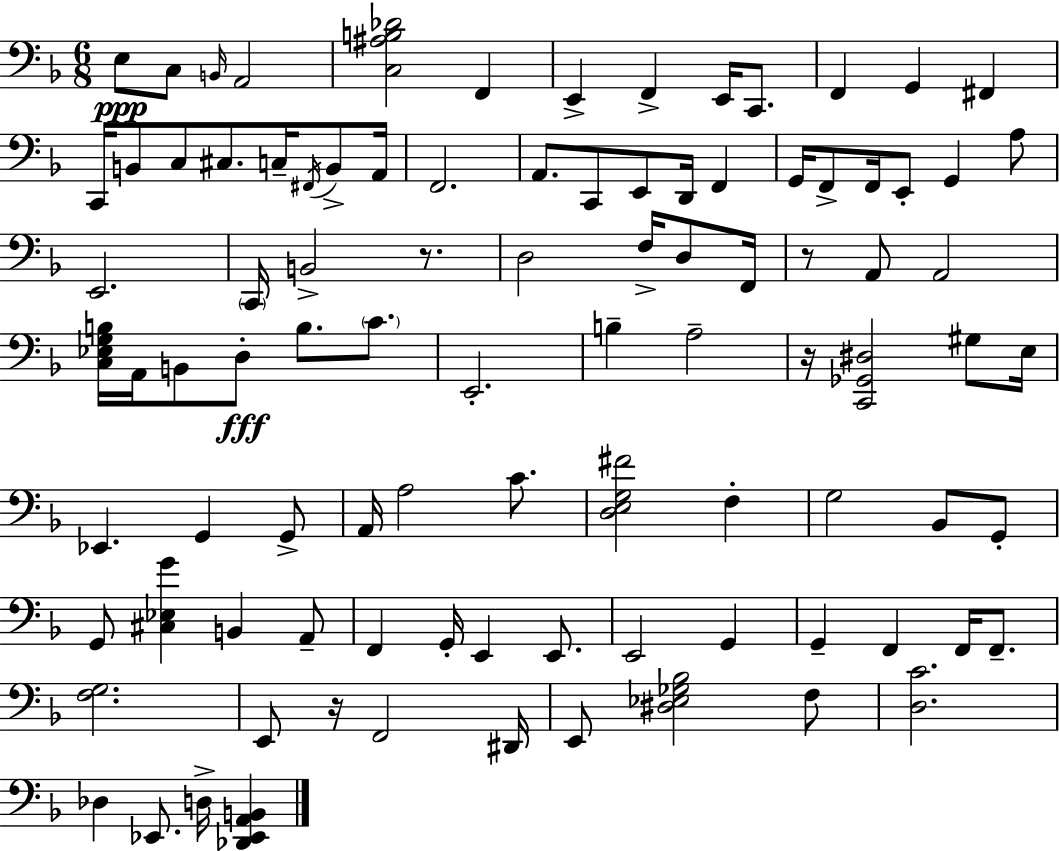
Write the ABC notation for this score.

X:1
T:
M:6/8
L:1/8
K:Dm clef=bass
!ppp!E, C, {=B,,/2} A,,4 | [C,^A,=B,_D]4 F,,2 | !accent!E,,2 !accent!F,,2 E,,/2 C,,3/2 | F,,2 G,,2 ^F,,2 |
C,,/2 =B,, C, ^C,3/2 !tenuto!=C,/2 {/^F,,/2} !accent!=B,, A,,/2 | F,,6 | A,,3/2 C,, E,, D,,/2 F,,2 | G,,/2 !accent!F,, F,,/2 .E,, G,,2 A, |
E,,6 | C,,/2 !accent!=B,,4 z3/2 | D,4 !accent!F,/2 D, F,,/2 | z A,, A,,4 |
[C,_E,G,=B,]/2 A,,/2 =B,, !fff!.D, =B,3/2 C3/2 | .E,,6 | !tenuto!=B,2 !tenuto!A,4 | z/2 [C,,_G,,^D,]4 ^G, E,/2 |
_E,,3 G,,2 !accent!G,, | A,,/2 A,4 C3/2 | [D,E,G,^F]4 .=F,2 | G,4 B,, .G,, |
G,, [^C,_E,G]2 =B,,2 !tenuto!A,, | F,,2 .G,,/2 E,,2 E,,3/2 | E,,4 G,,2 | !tenuto!G,,2 F,,2 F,,/2 !tenuto!F,,3/2 |
[F,G,]6 | E,, z/2 F,,4 ^D,,/2 | E,, [^D,_E,_G,B,]4 F, | [D,C]6 |
_D,2 _E,,3/2 !accent!=D,/2 [_D,,_E,,A,,=B,,]2 |]